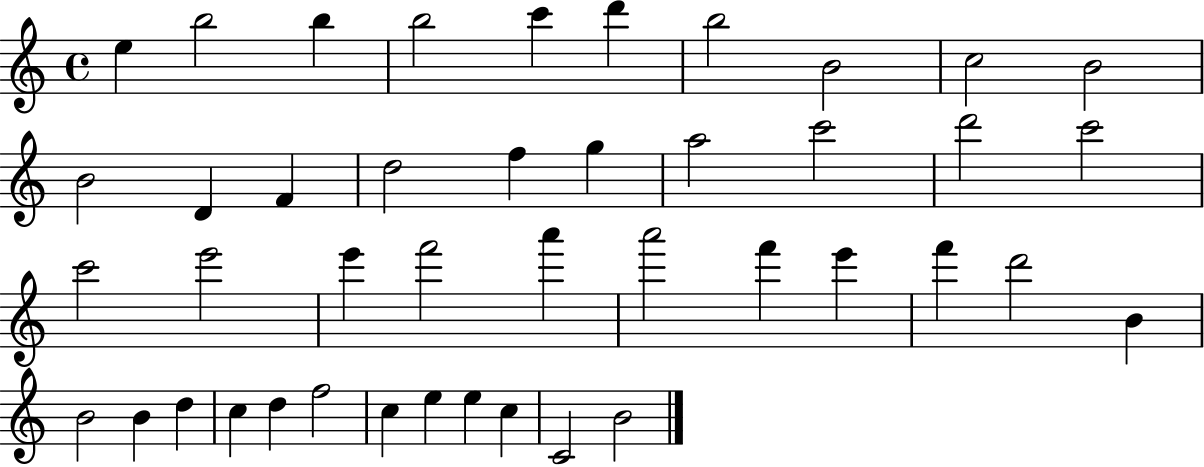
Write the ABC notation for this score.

X:1
T:
M:C
L:1/8
K:C
e2 b4 b2 | b4 c'2 d'2 | b4 B4 | c4 B4 |
B4 D2 F2 | d4 f2 g2 | a4 c'4 | d'4 c'4 |
c'4 e'4 | e'2 f'4 a'2 | a'4 f'2 e'2 | f'2 d'4 B2 |
B4 B2 d2 | c2 d2 f4 | c2 e2 e2 c2 | C4 B4 |]